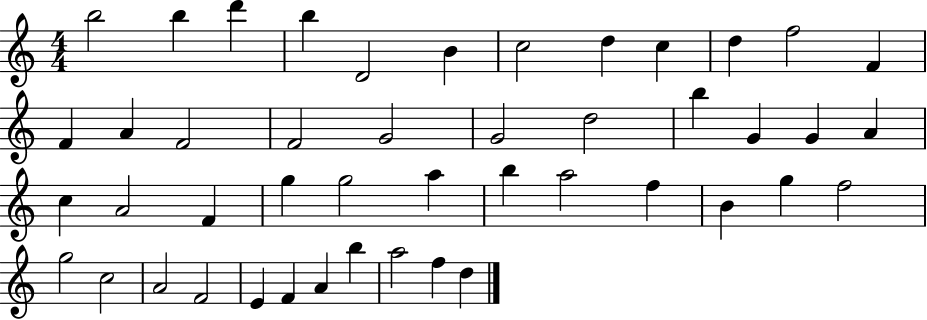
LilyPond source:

{
  \clef treble
  \numericTimeSignature
  \time 4/4
  \key c \major
  b''2 b''4 d'''4 | b''4 d'2 b'4 | c''2 d''4 c''4 | d''4 f''2 f'4 | \break f'4 a'4 f'2 | f'2 g'2 | g'2 d''2 | b''4 g'4 g'4 a'4 | \break c''4 a'2 f'4 | g''4 g''2 a''4 | b''4 a''2 f''4 | b'4 g''4 f''2 | \break g''2 c''2 | a'2 f'2 | e'4 f'4 a'4 b''4 | a''2 f''4 d''4 | \break \bar "|."
}